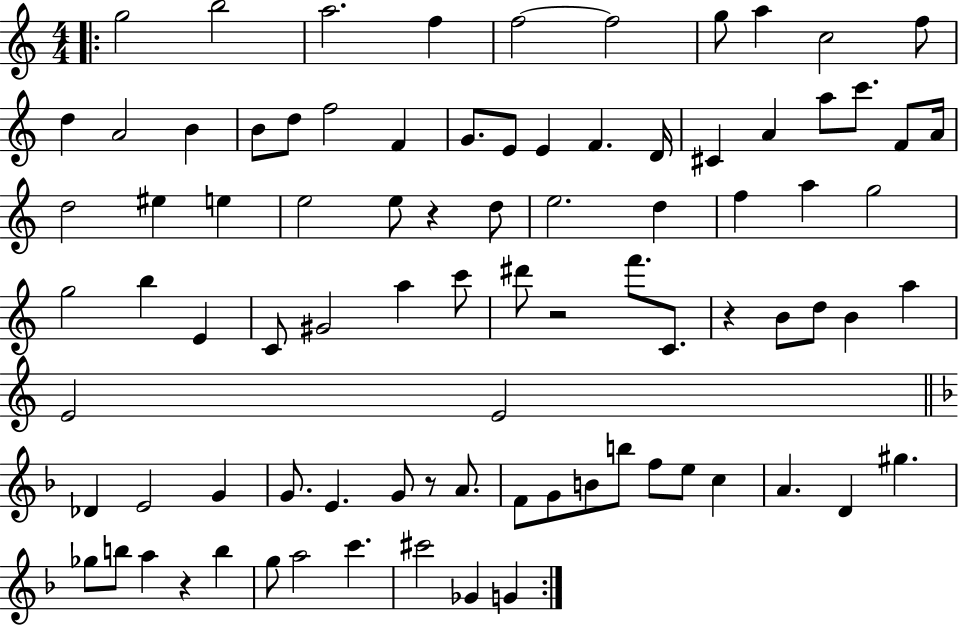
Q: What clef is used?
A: treble